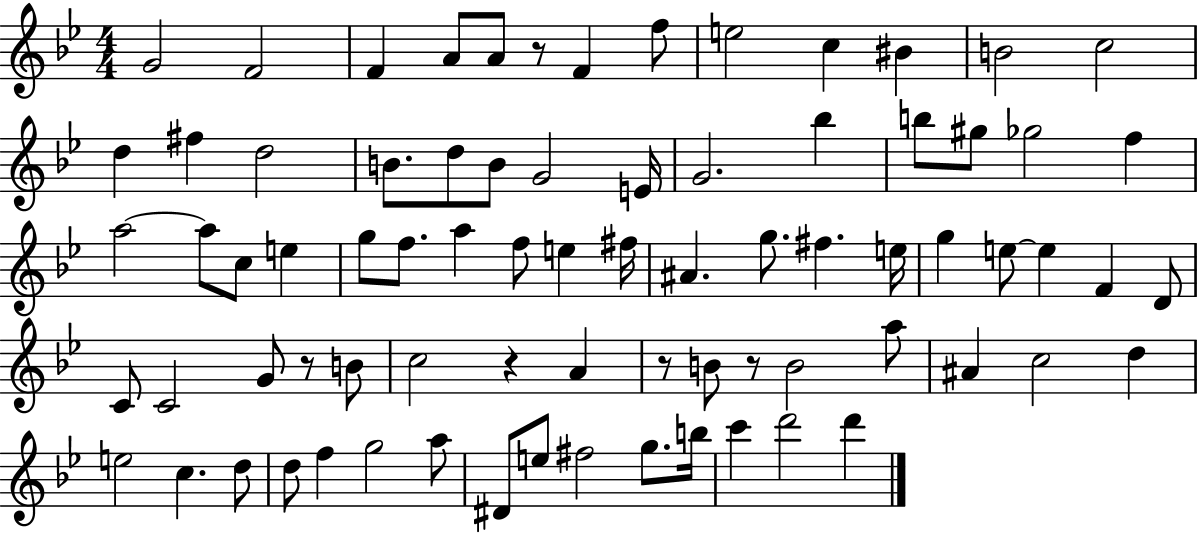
G4/h F4/h F4/q A4/e A4/e R/e F4/q F5/e E5/h C5/q B#4/q B4/h C5/h D5/q F#5/q D5/h B4/e. D5/e B4/e G4/h E4/s G4/h. Bb5/q B5/e G#5/e Gb5/h F5/q A5/h A5/e C5/e E5/q G5/e F5/e. A5/q F5/e E5/q F#5/s A#4/q. G5/e. F#5/q. E5/s G5/q E5/e E5/q F4/q D4/e C4/e C4/h G4/e R/e B4/e C5/h R/q A4/q R/e B4/e R/e B4/h A5/e A#4/q C5/h D5/q E5/h C5/q. D5/e D5/e F5/q G5/h A5/e D#4/e E5/e F#5/h G5/e. B5/s C6/q D6/h D6/q